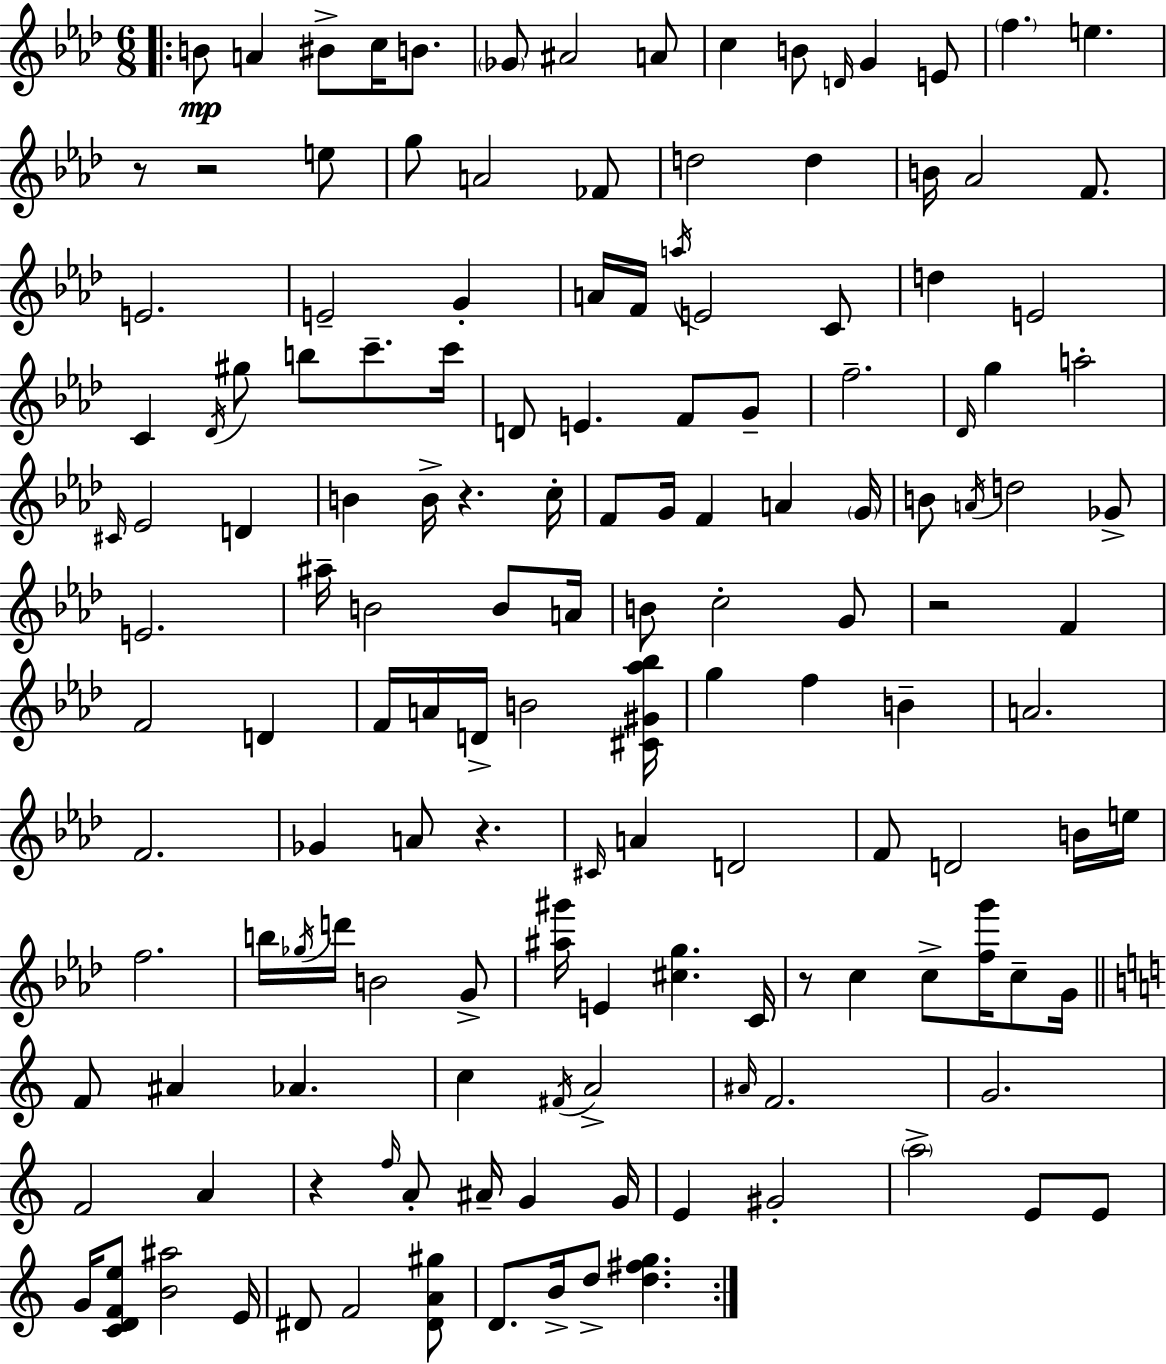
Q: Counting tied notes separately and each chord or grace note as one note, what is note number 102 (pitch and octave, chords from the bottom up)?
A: [C#5,G5]